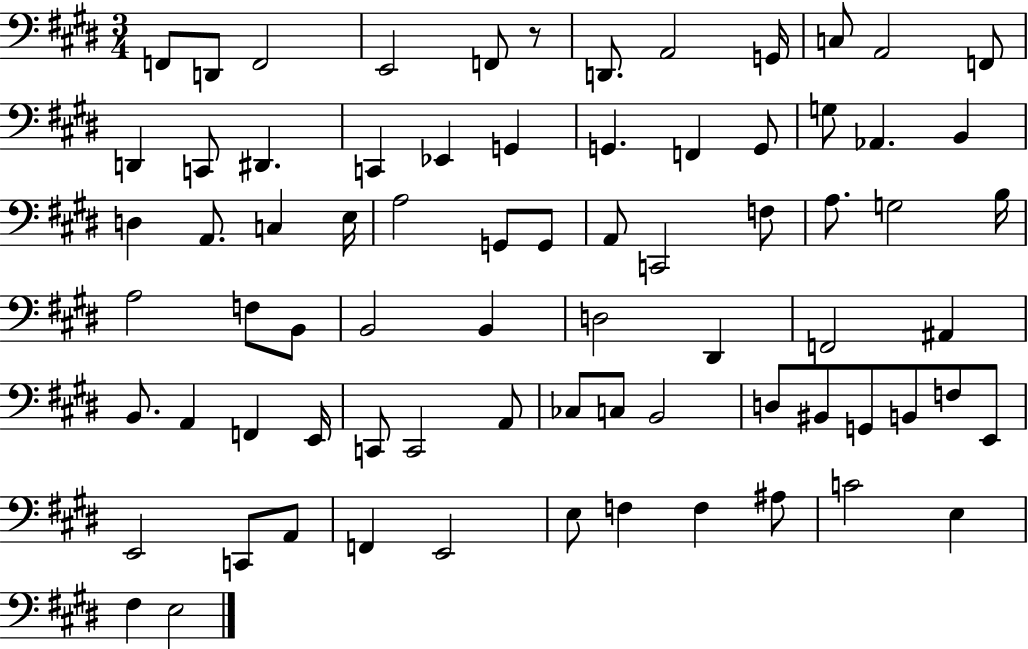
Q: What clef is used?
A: bass